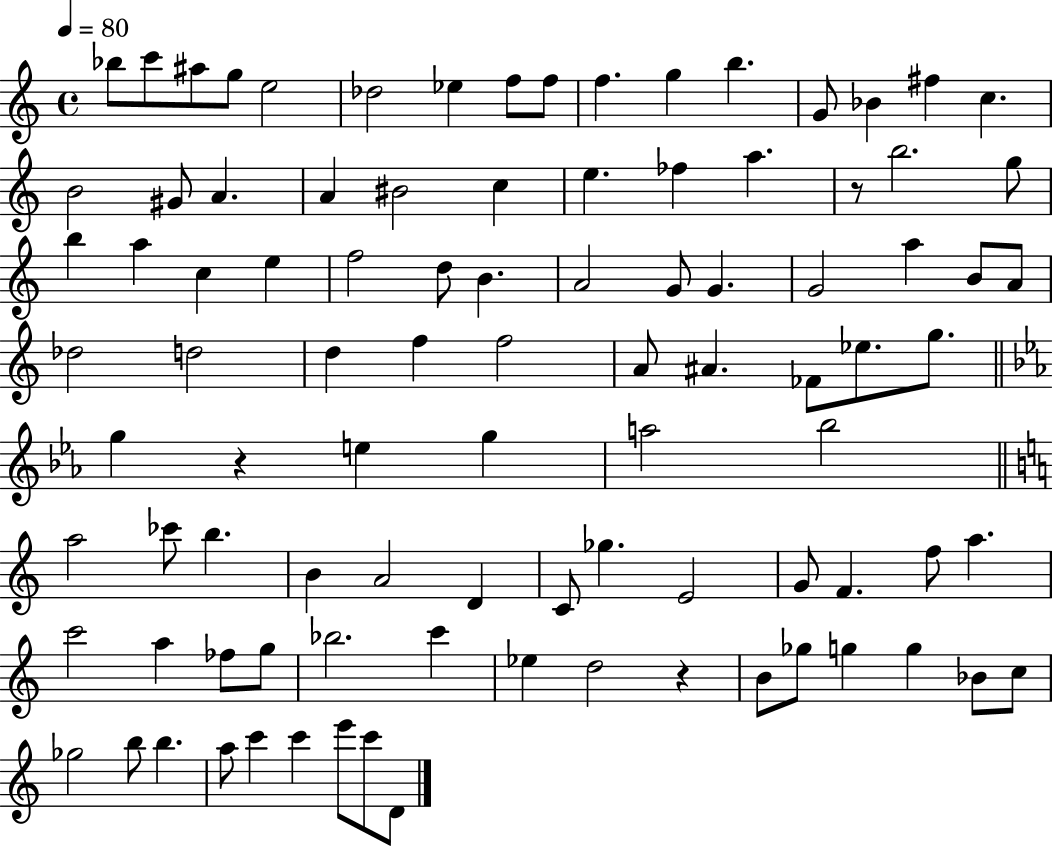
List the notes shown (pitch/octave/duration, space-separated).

Bb5/e C6/e A#5/e G5/e E5/h Db5/h Eb5/q F5/e F5/e F5/q. G5/q B5/q. G4/e Bb4/q F#5/q C5/q. B4/h G#4/e A4/q. A4/q B#4/h C5/q E5/q. Fb5/q A5/q. R/e B5/h. G5/e B5/q A5/q C5/q E5/q F5/h D5/e B4/q. A4/h G4/e G4/q. G4/h A5/q B4/e A4/e Db5/h D5/h D5/q F5/q F5/h A4/e A#4/q. Fb4/e Eb5/e. G5/e. G5/q R/q E5/q G5/q A5/h Bb5/h A5/h Cb6/e B5/q. B4/q A4/h D4/q C4/e Gb5/q. E4/h G4/e F4/q. F5/e A5/q. C6/h A5/q Fb5/e G5/e Bb5/h. C6/q Eb5/q D5/h R/q B4/e Gb5/e G5/q G5/q Bb4/e C5/e Gb5/h B5/e B5/q. A5/e C6/q C6/q E6/e C6/e D4/e